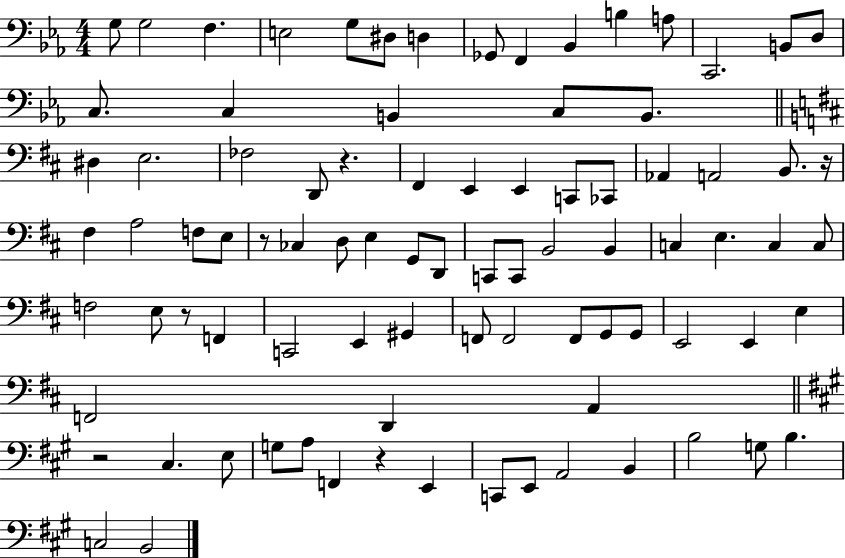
G3/e G3/h F3/q. E3/h G3/e D#3/e D3/q Gb2/e F2/q Bb2/q B3/q A3/e C2/h. B2/e D3/e C3/e. C3/q B2/q C3/e B2/e. D#3/q E3/h. Fb3/h D2/e R/q. F#2/q E2/q E2/q C2/e Cb2/e Ab2/q A2/h B2/e. R/s F#3/q A3/h F3/e E3/e R/e Cb3/q D3/e E3/q G2/e D2/e C2/e C2/e B2/h B2/q C3/q E3/q. C3/q C3/e F3/h E3/e R/e F2/q C2/h E2/q G#2/q F2/e F2/h F2/e G2/e G2/e E2/h E2/q E3/q F2/h D2/q A2/q R/h C#3/q. E3/e G3/e A3/e F2/q R/q E2/q C2/e E2/e A2/h B2/q B3/h G3/e B3/q. C3/h B2/h